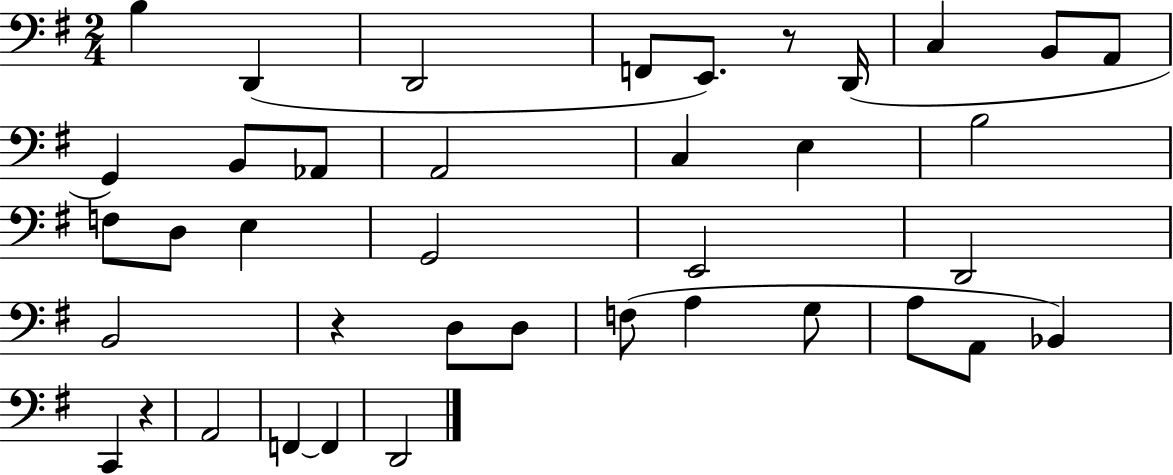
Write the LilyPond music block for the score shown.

{
  \clef bass
  \numericTimeSignature
  \time 2/4
  \key g \major
  b4 d,4( | d,2 | f,8 e,8.) r8 d,16( | c4 b,8 a,8 | \break g,4) b,8 aes,8 | a,2 | c4 e4 | b2 | \break f8 d8 e4 | g,2 | e,2 | d,2 | \break b,2 | r4 d8 d8 | f8( a4 g8 | a8 a,8 bes,4) | \break c,4 r4 | a,2 | f,4~ f,4 | d,2 | \break \bar "|."
}